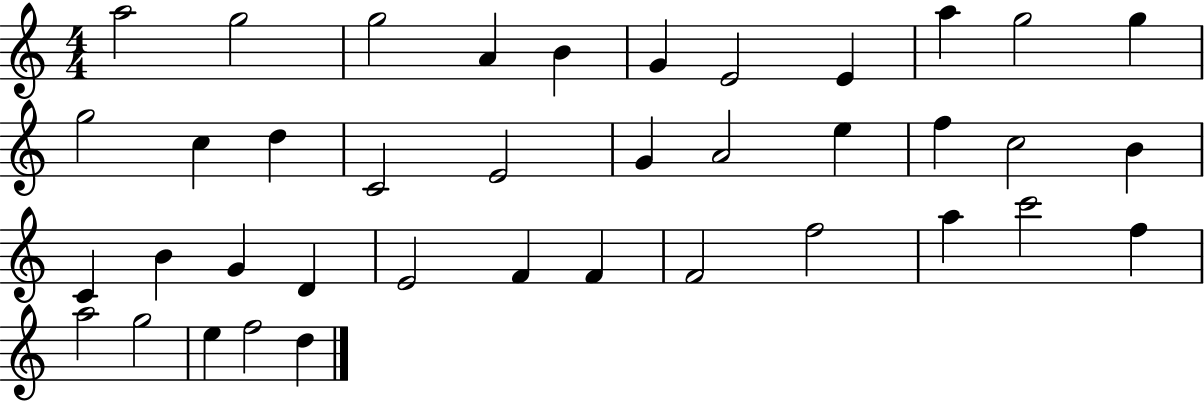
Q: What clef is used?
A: treble